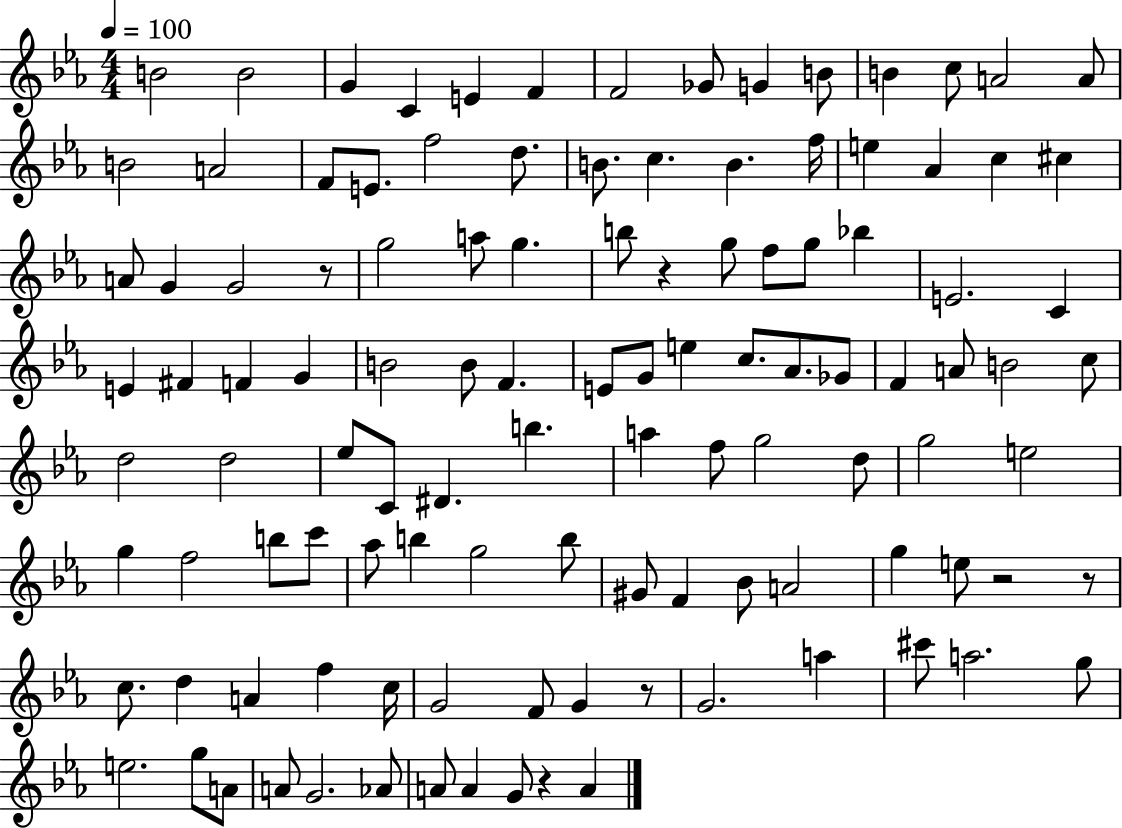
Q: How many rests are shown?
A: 6